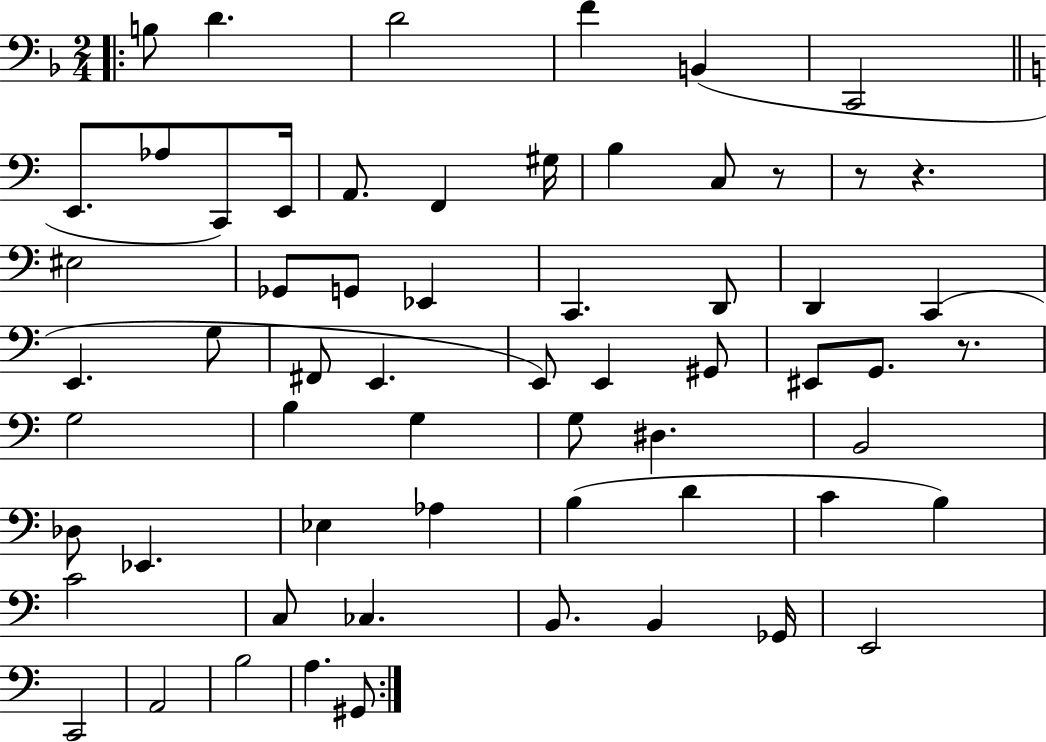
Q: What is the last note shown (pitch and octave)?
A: G#2